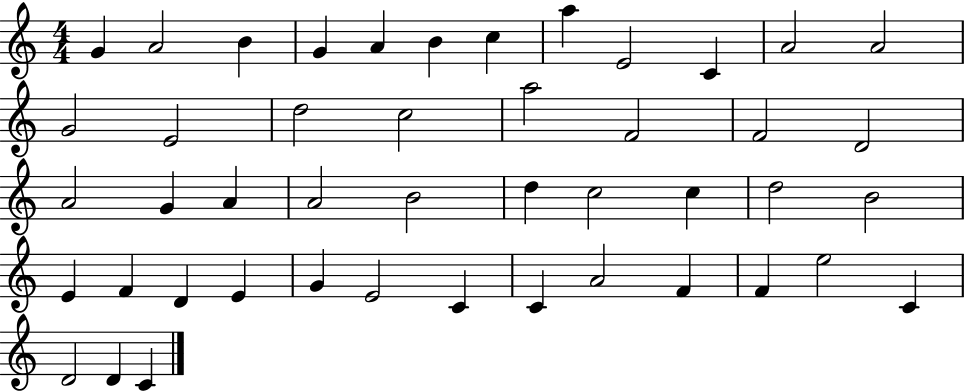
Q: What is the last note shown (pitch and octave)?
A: C4